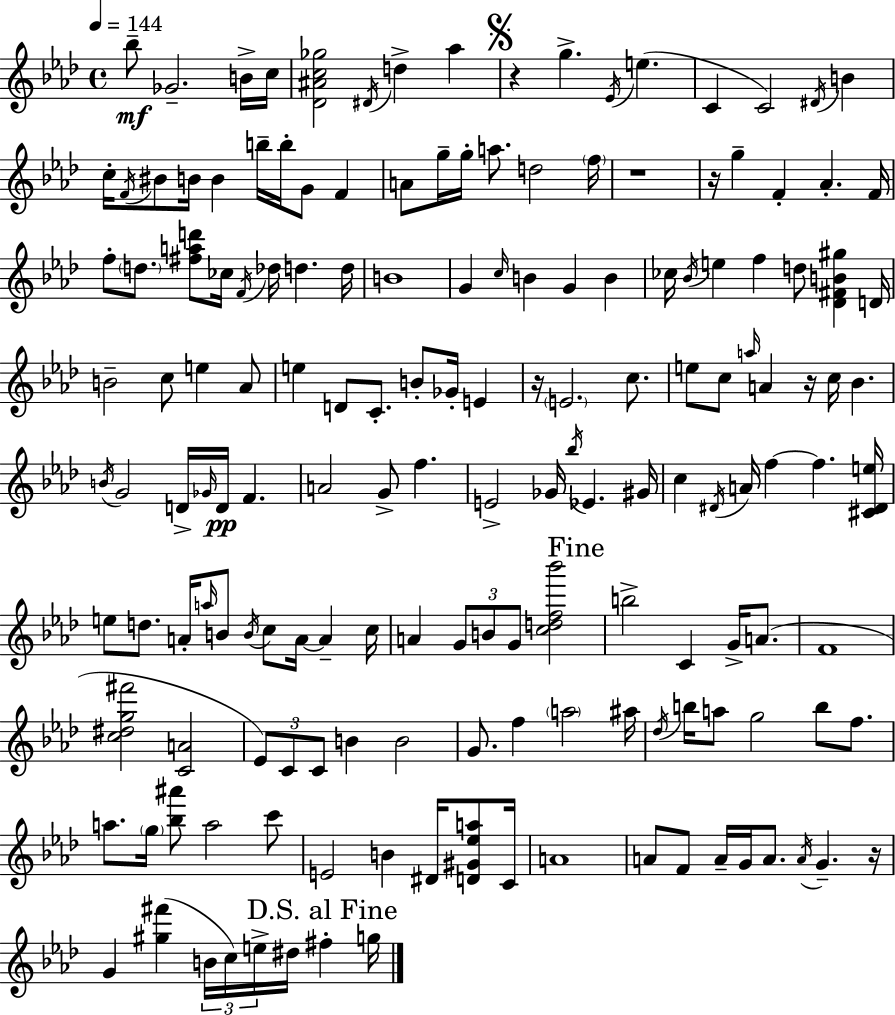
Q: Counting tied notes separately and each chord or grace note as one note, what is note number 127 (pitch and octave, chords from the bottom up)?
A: A5